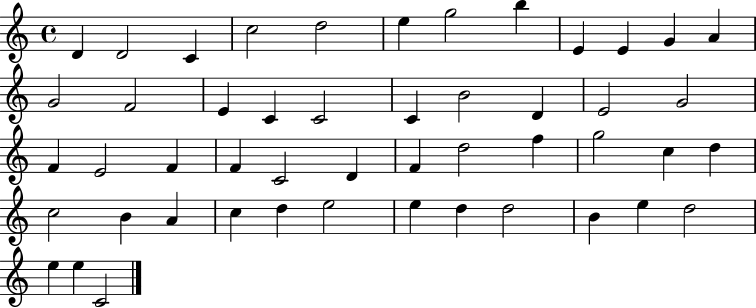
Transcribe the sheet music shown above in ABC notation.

X:1
T:
M:C
L:1/8
K:C
D2 D4 C2 | c4 d4 | e2 g4 b2 | E2 E2 G2 A2 |
G4 F4 | E2 C2 C4 | C2 B4 D2 | E4 G4 |
F2 E4 F2 | F2 C4 D2 | F2 d4 f2 | g4 c2 d2 |
c4 B2 A2 | c2 d2 e4 | e2 d2 d4 | B2 e2 d4 |
e2 e2 C4 |]